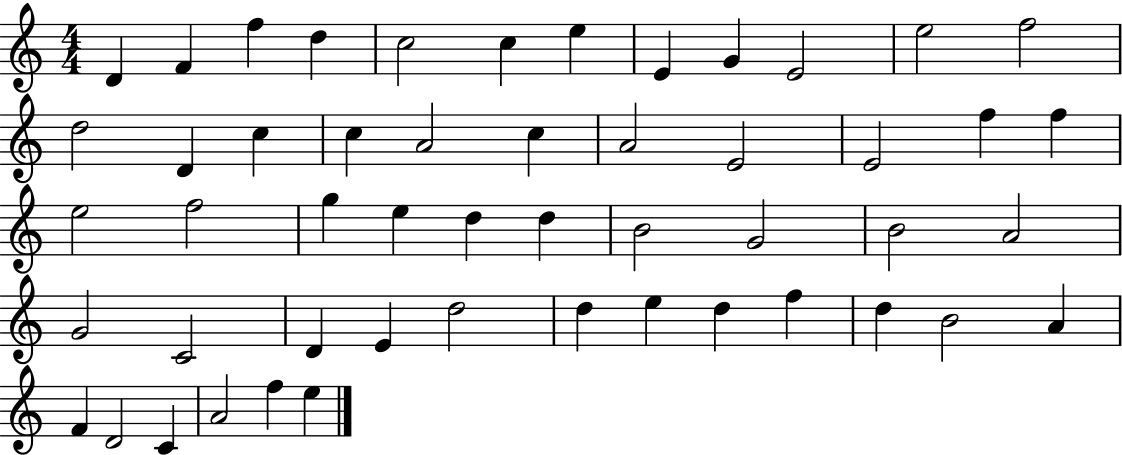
D4/q F4/q F5/q D5/q C5/h C5/q E5/q E4/q G4/q E4/h E5/h F5/h D5/h D4/q C5/q C5/q A4/h C5/q A4/h E4/h E4/h F5/q F5/q E5/h F5/h G5/q E5/q D5/q D5/q B4/h G4/h B4/h A4/h G4/h C4/h D4/q E4/q D5/h D5/q E5/q D5/q F5/q D5/q B4/h A4/q F4/q D4/h C4/q A4/h F5/q E5/q